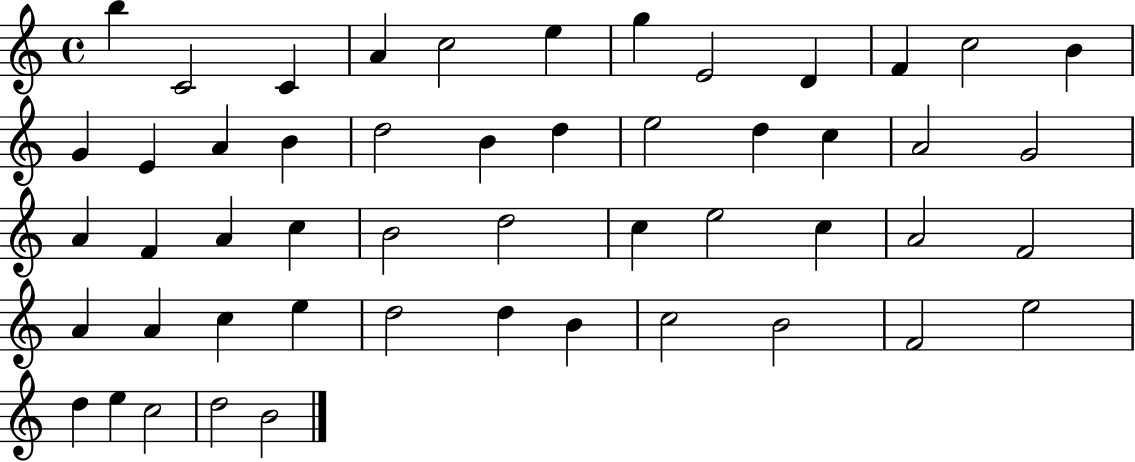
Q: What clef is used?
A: treble